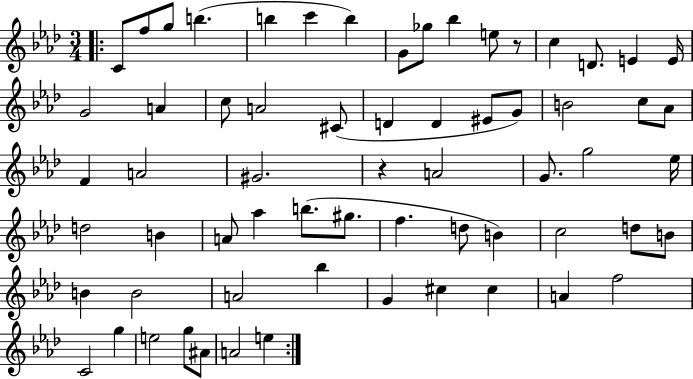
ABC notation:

X:1
T:
M:3/4
L:1/8
K:Ab
|: C f g (=b3 | =b2 c'2 =b2) | G _g b2 =e z | c2 =D3/2 =E2 =E/2 |
G4 =A2 | c =A4 (^C | =D2 =D2 ^E G) | =B4 c A |
F2 =A4 | ^G6 | z2 =A4 | G3/2 g4 e/2 |
=d4 =B2 | =A _a2 (=b3/2 ^g3/2 | f3 =d =B2) | c4 =d =B |
=B2 =B4 | =A4 b2 | G2 ^c2 ^c2 | =A2 f4 |
C4 g2 | =e4 g ^A | =A4 =e2 :|